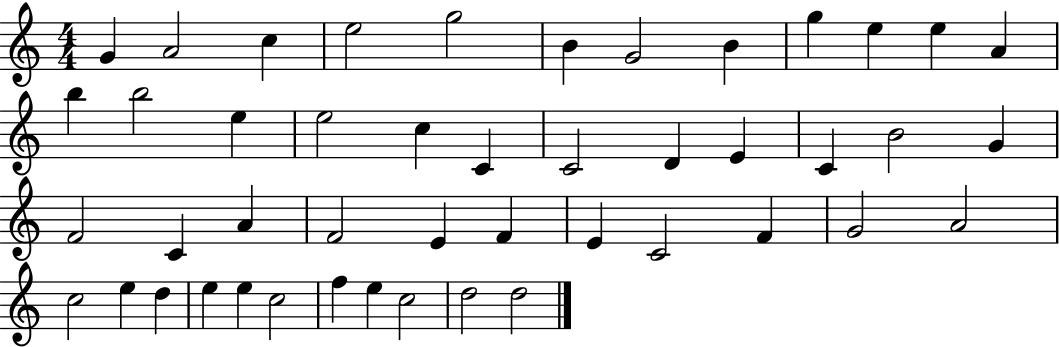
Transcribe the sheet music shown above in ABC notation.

X:1
T:
M:4/4
L:1/8
K:C
G2 A4 c2 | e4 g4 | B2 G4 B2 | g2 e2 e2 A2 |
b2 b4 e2 | e4 c2 C2 | C4 D2 E2 | C2 B4 G2 |
F4 C2 A2 | F4 E2 F2 | E2 C4 F2 | G4 A4 |
c4 e2 d2 | e2 e2 c4 | f2 e2 c4 | d4 d4 |]